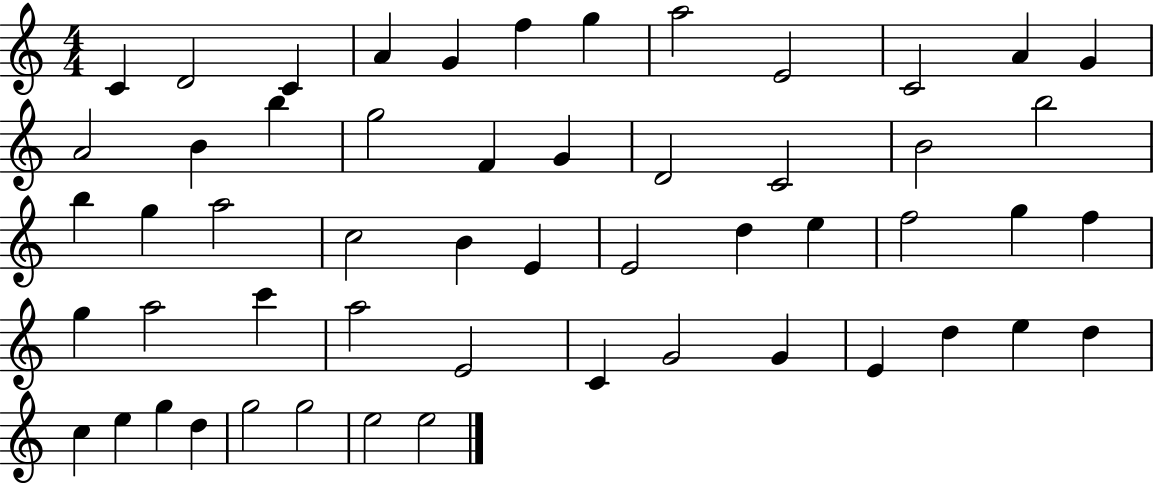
{
  \clef treble
  \numericTimeSignature
  \time 4/4
  \key c \major
  c'4 d'2 c'4 | a'4 g'4 f''4 g''4 | a''2 e'2 | c'2 a'4 g'4 | \break a'2 b'4 b''4 | g''2 f'4 g'4 | d'2 c'2 | b'2 b''2 | \break b''4 g''4 a''2 | c''2 b'4 e'4 | e'2 d''4 e''4 | f''2 g''4 f''4 | \break g''4 a''2 c'''4 | a''2 e'2 | c'4 g'2 g'4 | e'4 d''4 e''4 d''4 | \break c''4 e''4 g''4 d''4 | g''2 g''2 | e''2 e''2 | \bar "|."
}